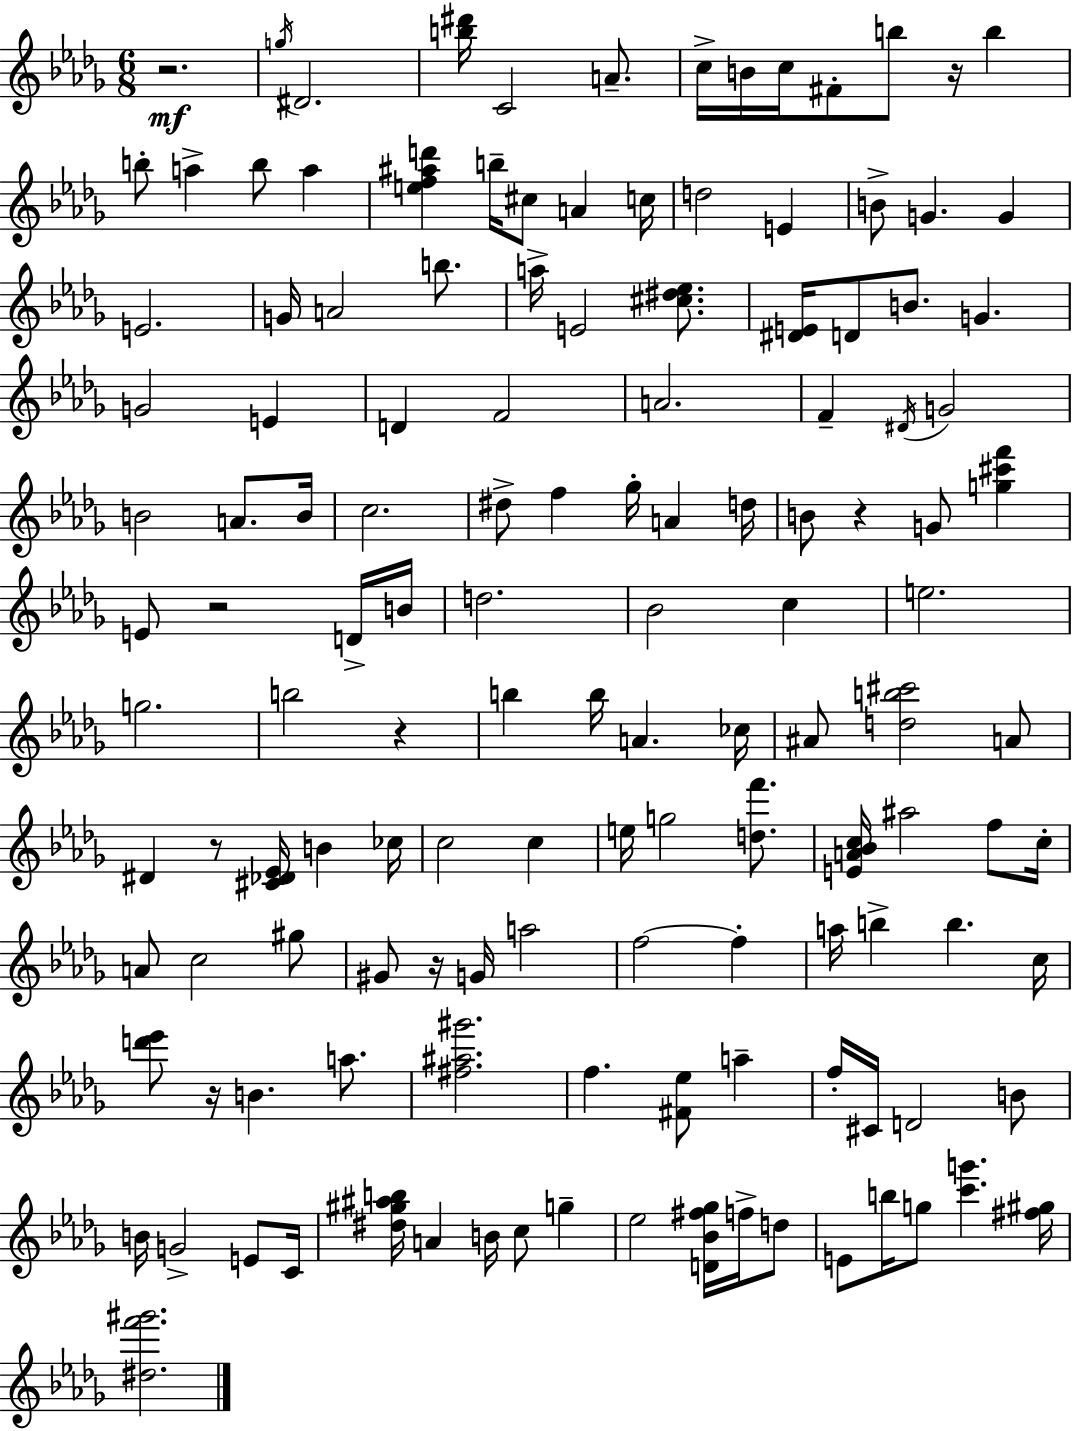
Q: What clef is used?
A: treble